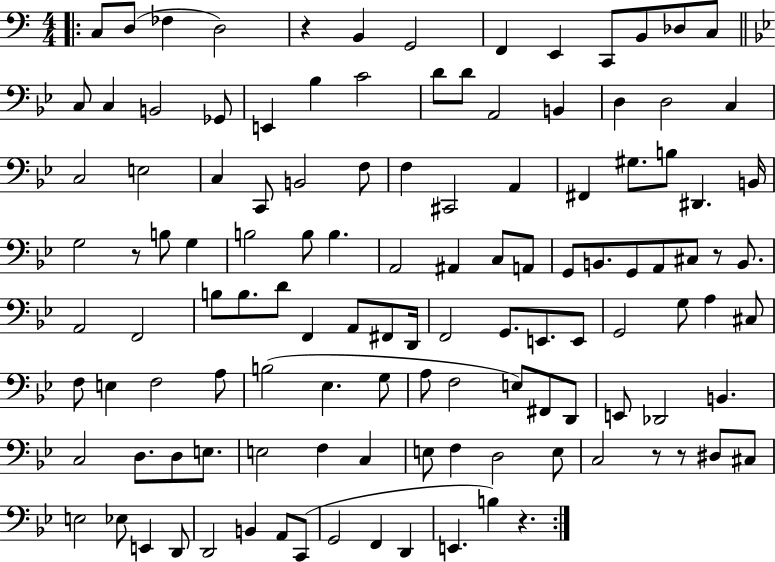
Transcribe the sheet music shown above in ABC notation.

X:1
T:
M:4/4
L:1/8
K:C clef=bass
|: C, (D, _F,2 D,4) | z2 B,,2 G,,4 | F,,2 E,,2 C,, B,, _D, C, ||
K:Gm clef=bass
C, C,2 =B,,4 _G,, | =E,,2 B,2 C4 | D D A,,4 =B,,2 | D,2 D,4 C,2 |
C,4 =E,4 | C,2 C,, =B,,4 F, | F,2 ^C,,4 A,,2 | ^F,,2 ^G,3/2 =B, ^D,,3 =B,,/2 |
G,4 z =B, G,2 | =B,4 =B, =B,3 | A,,4 ^A,,2 C, =A,, | G,, =B,,3/2 G,, A,, ^C, z =B,,3/2 |
A,,4 F,,4 | =B, =B,3/2 D F,,2 A,, ^F,, D,,/2 | F,,4 G,,3/2 =E,,3/2 =E,, | G,,4 G, A,2 ^C, |
F, =E,2 F,4 A, | (=B,4 E,3 G, | A, F,4 =E,) ^F,, D,, | =E,, _D,,4 =B,,3 |
C,4 D,3/2 D, =E,3/2 | =E,4 F,2 C,2 | =E, F,2 D,4 =E, | C,4 z z ^D, ^C, |
=E,4 _E, =E,,2 D,, | D,,4 =B,,2 A,, (C,, | G,,4 F,,2 D,,2 | =E,,3 =B,2) z3 :|